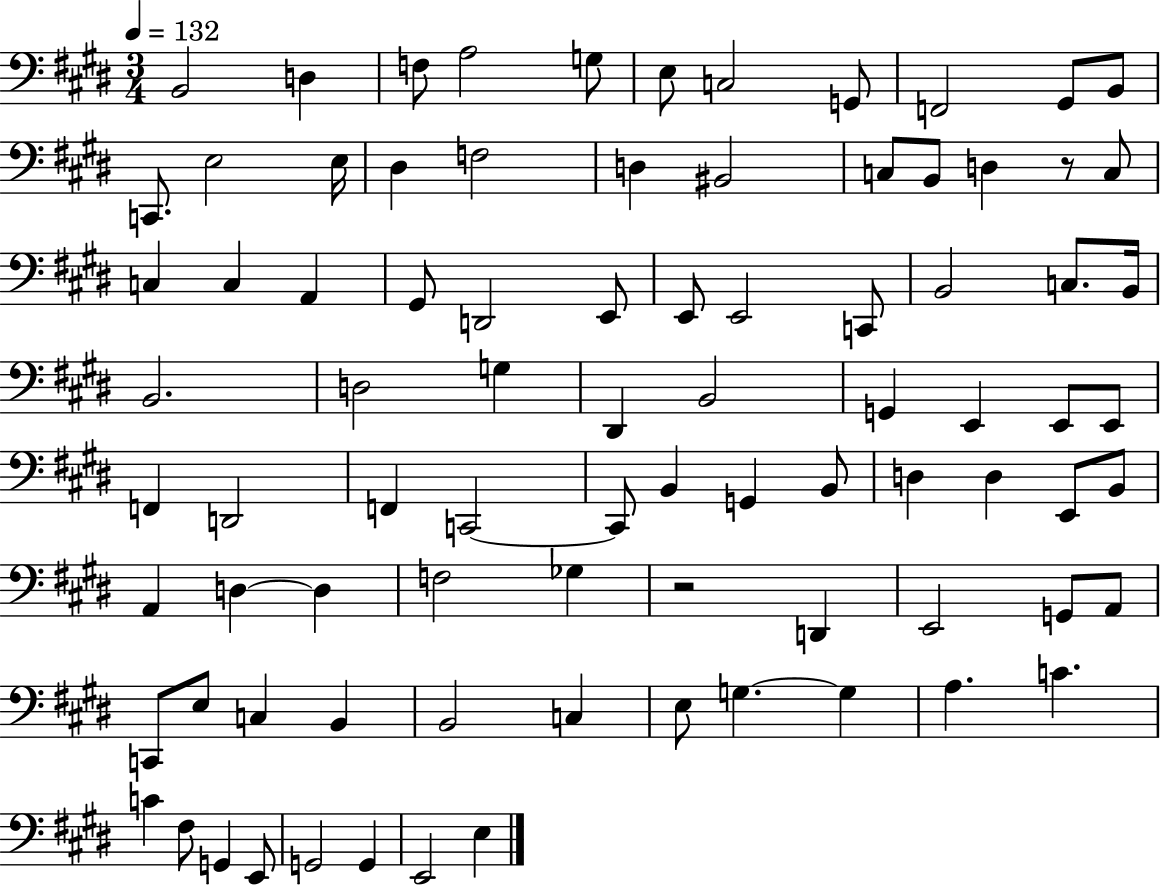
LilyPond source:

{
  \clef bass
  \numericTimeSignature
  \time 3/4
  \key e \major
  \tempo 4 = 132
  b,2 d4 | f8 a2 g8 | e8 c2 g,8 | f,2 gis,8 b,8 | \break c,8. e2 e16 | dis4 f2 | d4 bis,2 | c8 b,8 d4 r8 c8 | \break c4 c4 a,4 | gis,8 d,2 e,8 | e,8 e,2 c,8 | b,2 c8. b,16 | \break b,2. | d2 g4 | dis,4 b,2 | g,4 e,4 e,8 e,8 | \break f,4 d,2 | f,4 c,2~ | c,8 b,4 g,4 b,8 | d4 d4 e,8 b,8 | \break a,4 d4~ d4 | f2 ges4 | r2 d,4 | e,2 g,8 a,8 | \break c,8 e8 c4 b,4 | b,2 c4 | e8 g4.~ g4 | a4. c'4. | \break c'4 fis8 g,4 e,8 | g,2 g,4 | e,2 e4 | \bar "|."
}